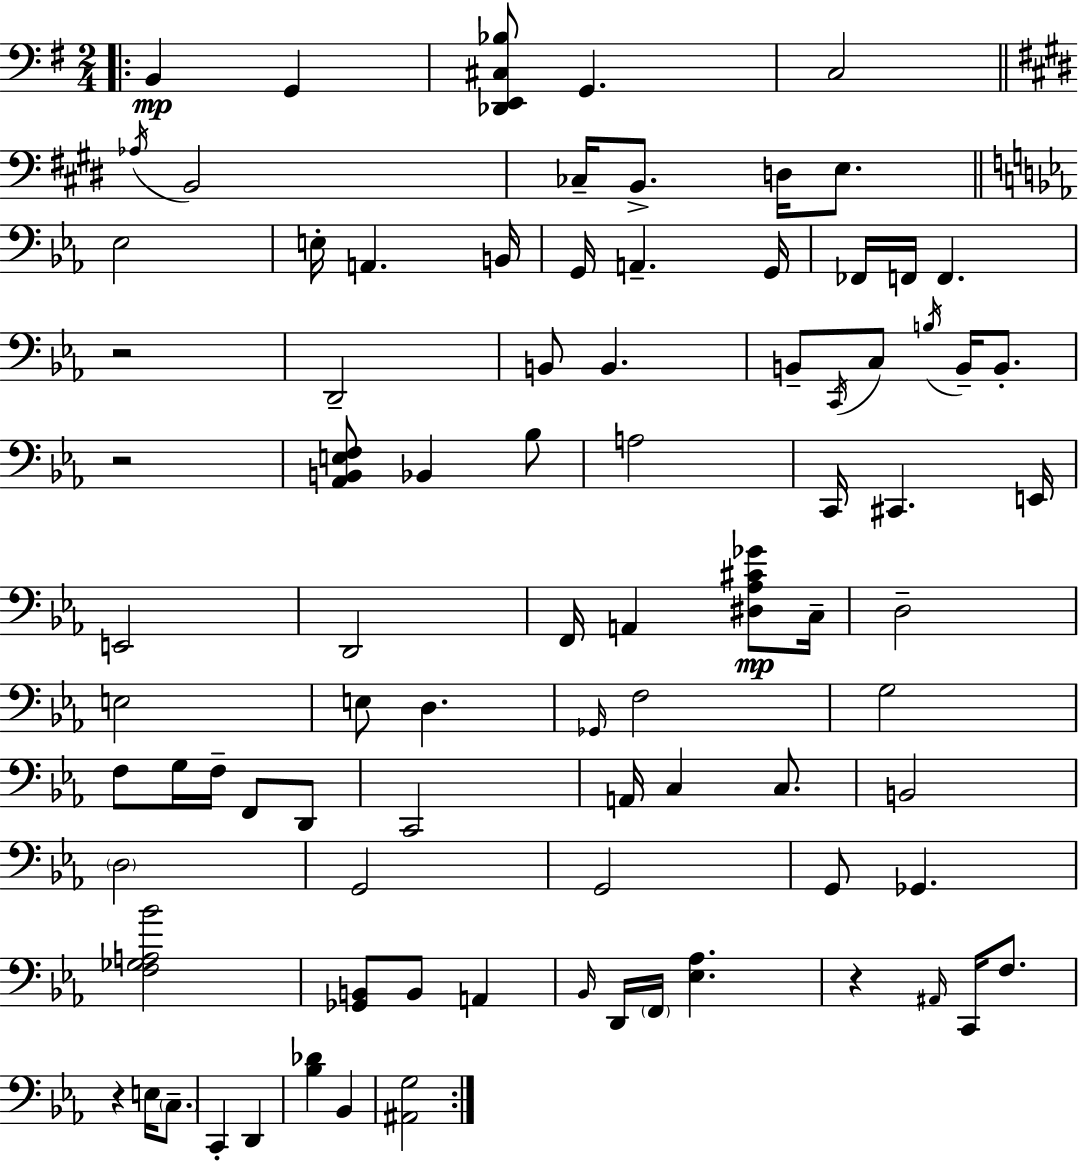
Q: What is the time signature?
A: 2/4